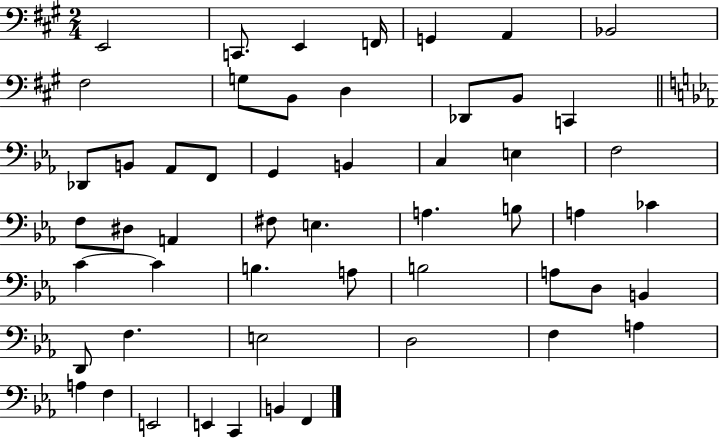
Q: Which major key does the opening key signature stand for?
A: A major